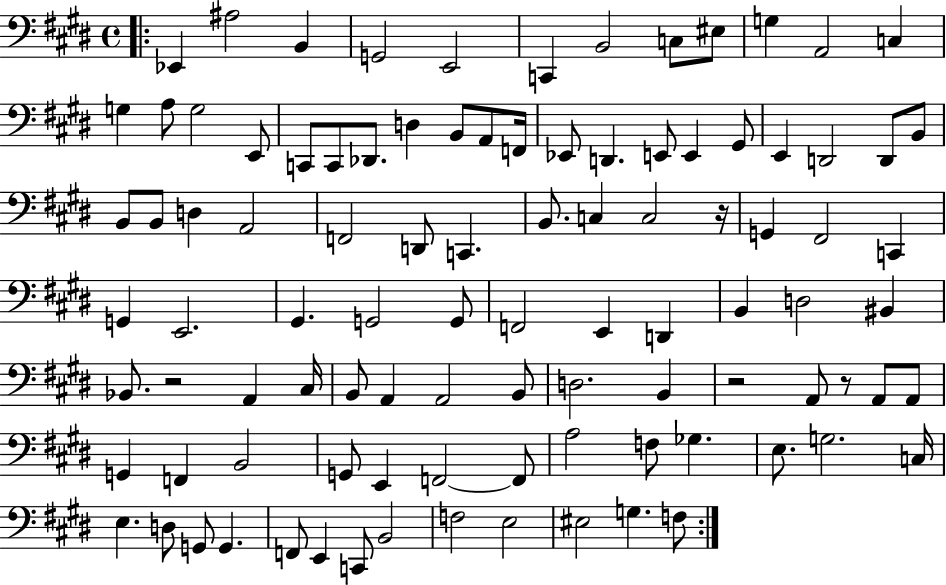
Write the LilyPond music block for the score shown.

{
  \clef bass
  \time 4/4
  \defaultTimeSignature
  \key e \major
  \repeat volta 2 { \bar ".|:" ees,4 ais2 b,4 | g,2 e,2 | c,4 b,2 c8 eis8 | g4 a,2 c4 | \break g4 a8 g2 e,8 | c,8 c,8 des,8. d4 b,8 a,8 f,16 | ees,8 d,4. e,8 e,4 gis,8 | e,4 d,2 d,8 b,8 | \break b,8 b,8 d4 a,2 | f,2 d,8 c,4. | b,8. c4 c2 r16 | g,4 fis,2 c,4 | \break g,4 e,2. | gis,4. g,2 g,8 | f,2 e,4 d,4 | b,4 d2 bis,4 | \break bes,8. r2 a,4 cis16 | b,8 a,4 a,2 b,8 | d2. b,4 | r2 a,8 r8 a,8 a,8 | \break g,4 f,4 b,2 | g,8 e,4 f,2~ f,8 | a2 f8 ges4. | e8. g2. c16 | \break e4. d8 g,8 g,4. | f,8 e,4 c,8 b,2 | f2 e2 | eis2 g4. f8 | \break }
}